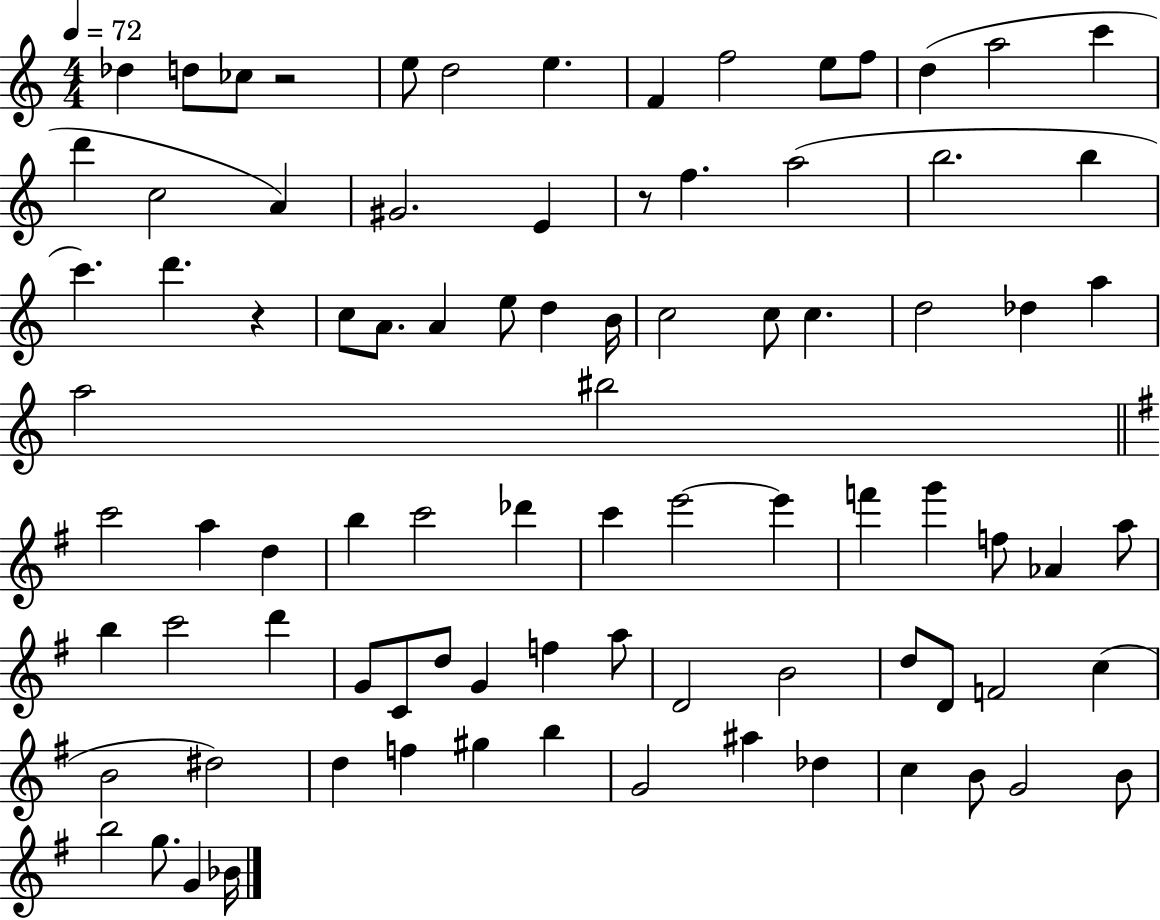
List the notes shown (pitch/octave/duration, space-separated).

Db5/q D5/e Cb5/e R/h E5/e D5/h E5/q. F4/q F5/h E5/e F5/e D5/q A5/h C6/q D6/q C5/h A4/q G#4/h. E4/q R/e F5/q. A5/h B5/h. B5/q C6/q. D6/q. R/q C5/e A4/e. A4/q E5/e D5/q B4/s C5/h C5/e C5/q. D5/h Db5/q A5/q A5/h B#5/h C6/h A5/q D5/q B5/q C6/h Db6/q C6/q E6/h E6/q F6/q G6/q F5/e Ab4/q A5/e B5/q C6/h D6/q G4/e C4/e D5/e G4/q F5/q A5/e D4/h B4/h D5/e D4/e F4/h C5/q B4/h D#5/h D5/q F5/q G#5/q B5/q G4/h A#5/q Db5/q C5/q B4/e G4/h B4/e B5/h G5/e. G4/q Bb4/s